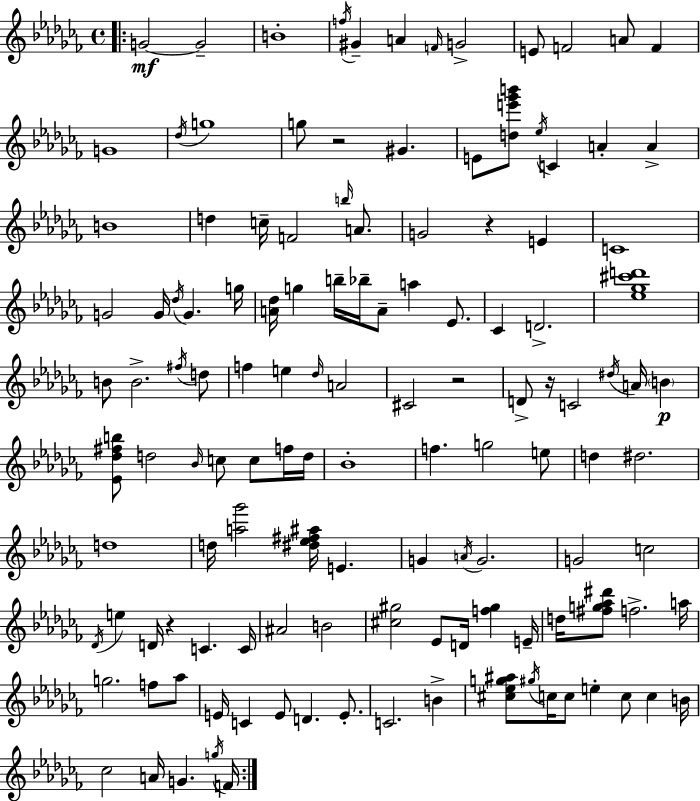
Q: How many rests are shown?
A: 5